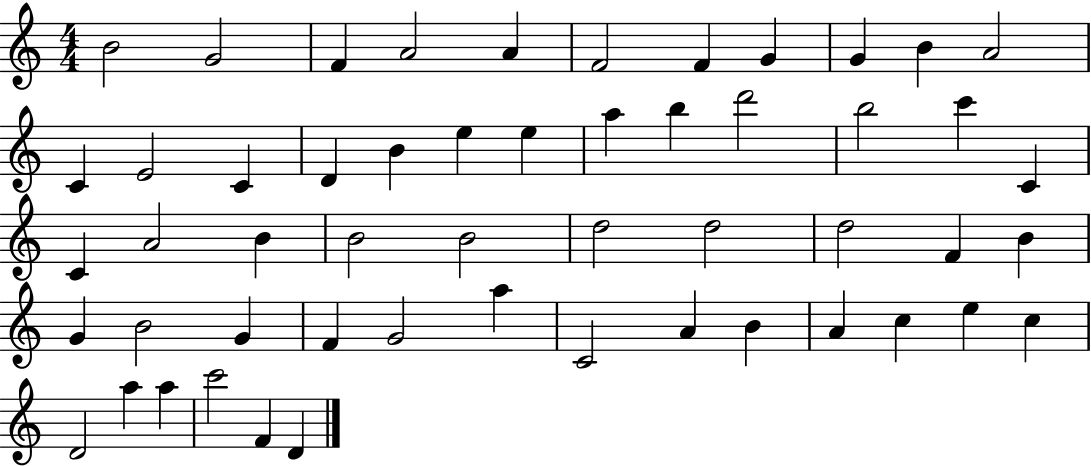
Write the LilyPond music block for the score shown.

{
  \clef treble
  \numericTimeSignature
  \time 4/4
  \key c \major
  b'2 g'2 | f'4 a'2 a'4 | f'2 f'4 g'4 | g'4 b'4 a'2 | \break c'4 e'2 c'4 | d'4 b'4 e''4 e''4 | a''4 b''4 d'''2 | b''2 c'''4 c'4 | \break c'4 a'2 b'4 | b'2 b'2 | d''2 d''2 | d''2 f'4 b'4 | \break g'4 b'2 g'4 | f'4 g'2 a''4 | c'2 a'4 b'4 | a'4 c''4 e''4 c''4 | \break d'2 a''4 a''4 | c'''2 f'4 d'4 | \bar "|."
}